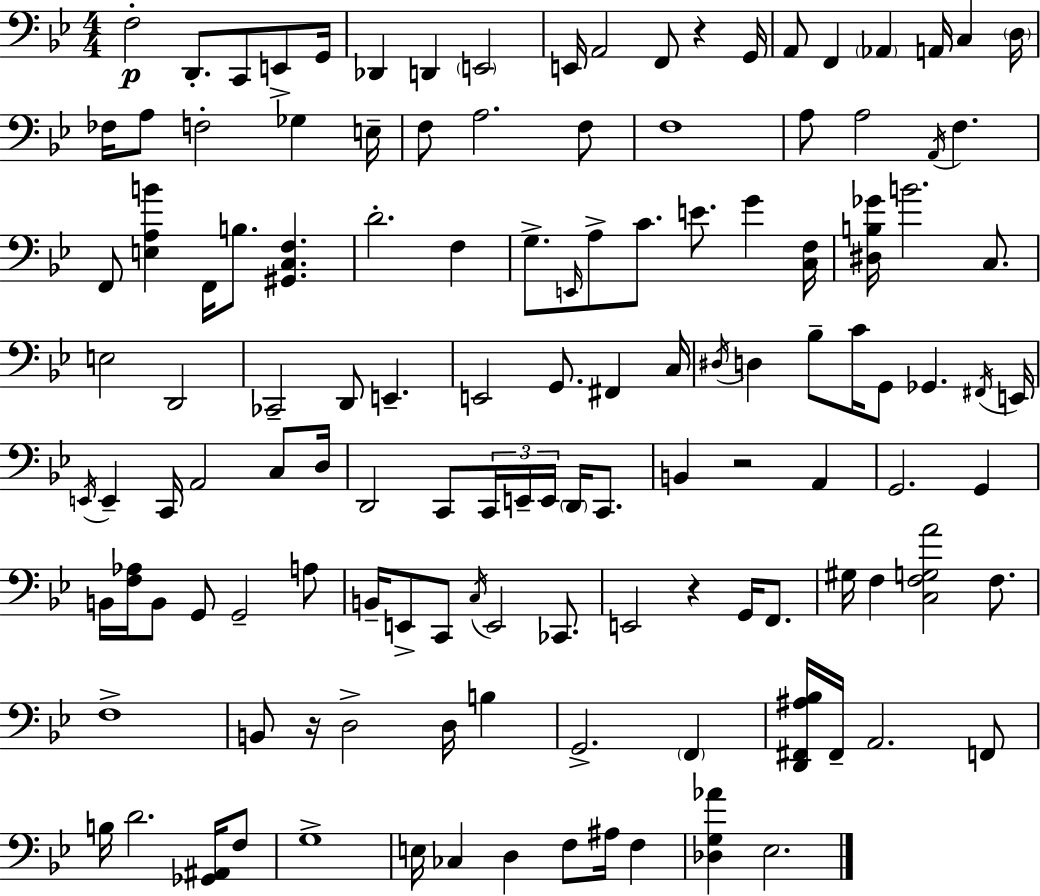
{
  \clef bass
  \numericTimeSignature
  \time 4/4
  \key bes \major
  f2-.\p d,8.-. c,8 e,8-> g,16 | des,4 d,4 \parenthesize e,2 | e,16 a,2 f,8 r4 g,16 | a,8 f,4 \parenthesize aes,4 a,16 c4 \parenthesize d16 | \break fes16 a8 f2-. ges4 e16-- | f8 a2. f8 | f1 | a8 a2 \acciaccatura { a,16 } f4. | \break f,8 <e a b'>4 f,16 b8. <gis, c f>4. | d'2.-. f4 | g8.-> \grace { e,16 } a8-> c'8. e'8. g'4 <c f>16 | <dis b ges'>16 b'2. c8. | \break e2 d,2 | ces,2-- d,8 e,4.-- | e,2 g,8. fis,4 c16 | \acciaccatura { dis16 } d4 bes8-- c'16 g,8 ges,4. \acciaccatura { fis,16 } e,16 | \break \acciaccatura { e,16 } e,4-- c,16 a,2 c8 d16 | d,2 c,8 \tuplet 3/2 { c,16 e,16-- e,16 } \parenthesize d,16 c,8. | b,4 r2 a,4 | g,2. g,4 | \break b,16 <f aes>16 b,8 g,8 g,2-- a8 | b,16-- e,8-> c,8 \acciaccatura { c16 } e,2 ces,8. | e,2 r4 g,16 f,8. | gis16 f4 <c f g a'>2 f8. | \break f1-> | b,8 r16 d2-> d16 b4 | g,2.-> \parenthesize f,4 | <d, fis, ais bes>16 fis,16-- a,2. f,8 | \break b16 d'2. <ges, ais,>16 f8 | g1-> | e16 ces4 d4 f8 ais16 f4 | <des g aes'>4 ees2. | \break \bar "|."
}